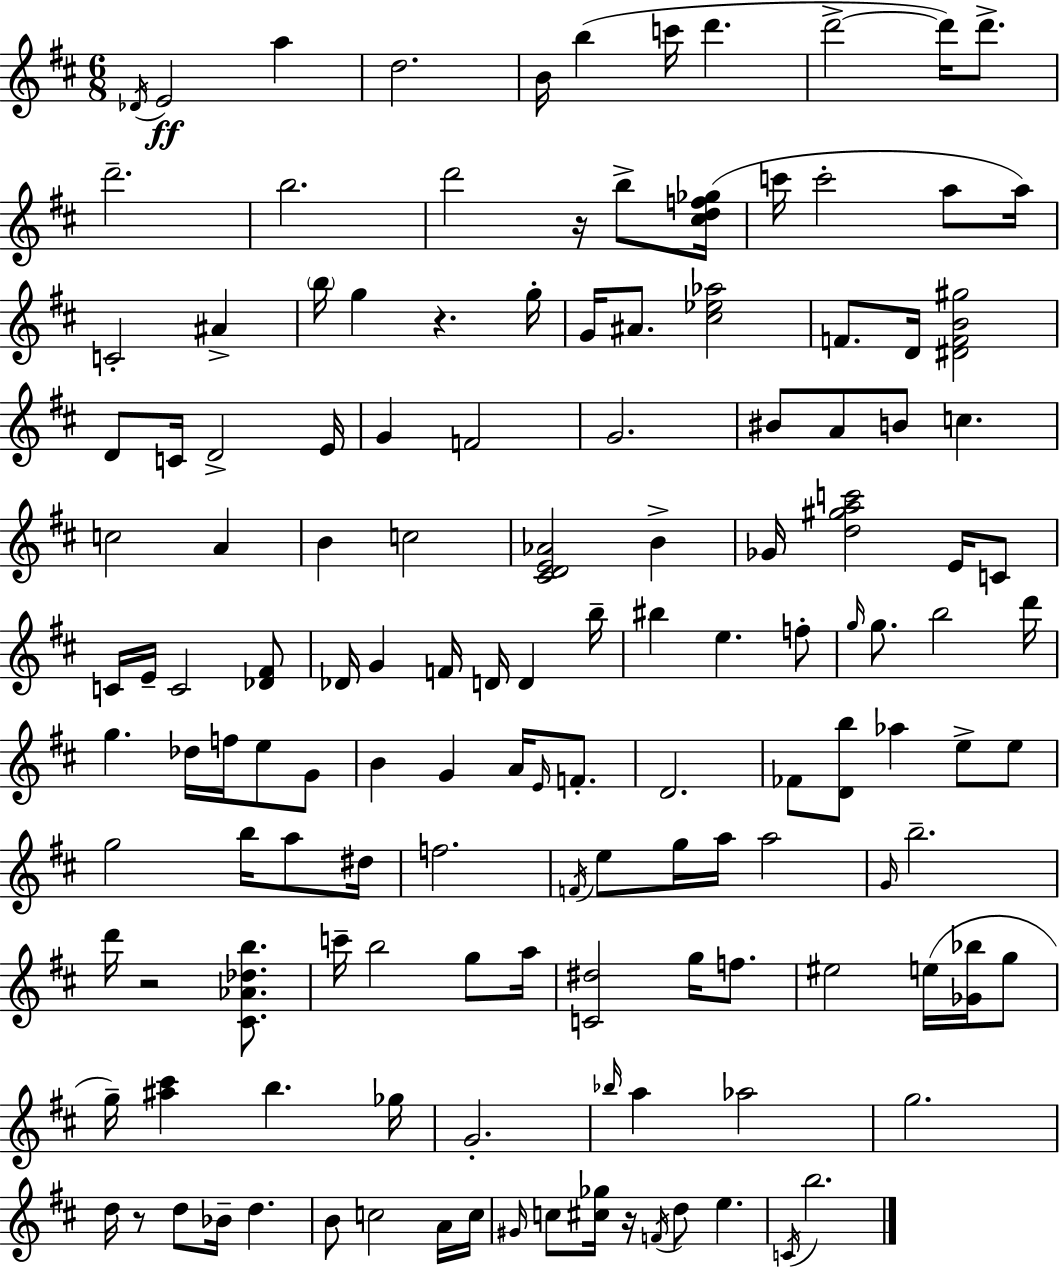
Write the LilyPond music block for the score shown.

{
  \clef treble
  \numericTimeSignature
  \time 6/8
  \key d \major
  \acciaccatura { des'16 }\ff e'2 a''4 | d''2. | b'16 b''4( c'''16 d'''4. | d'''2->~ d'''16) d'''8.-> | \break d'''2.-- | b''2. | d'''2 r16 b''8-> <cis'' d'' f'' ges''>16( | c'''16 c'''2-. a''8 a''16) | \break c'2-. ais'4-> | \parenthesize b''16 g''4 r4. g''16-. | g'16 ais'8. <cis'' ees'' aes''>2 | f'8. d'16 <dis' f' b' gis''>2 | \break d'8 c'16 d'2-> e'16 | g'4 f'2 | g'2. | bis'8 a'8 b'8 c''4. | \break c''2 a'4 | b'4 c''2 | <cis' d' e' aes'>2 b'4-> | ges'16 <d'' gis'' a'' c'''>2 e'16 c'8 | \break c'16 e'16-- c'2 <des' fis'>8 | des'16 g'4 f'16 d'16 d'4 b''16-- | bis''4 e''4. f''8-. | \grace { g''16 } g''8. b''2 d'''16 | \break g''4. des''16 f''16 e''8 g'8 | b'4 g'4 a'16 \grace { e'16 } f'8.-. | d'2. | fes'8 <d' b''>8 aes''4 e''8-> e''8 | \break g''2 b''16 a''8 dis''16 | f''2. | \acciaccatura { f'16 } e''8 g''16 a''16 a''2 | \grace { g'16 } b''2.-- | \break d'''16 r2 <cis' aes' des'' b''>8. | c'''16-- b''2 g''8 a''16 | <c' dis''>2 g''16 f''8. | eis''2 e''16( <ges' bes''>16 g''8 | \break g''16--) <ais'' cis'''>4 b''4. ges''16 | g'2.-. | \grace { bes''16 } a''4 aes''2 | g''2. | \break d''16 r8 d''8 bes'16-- d''4. | b'8 c''2 a'16 c''16 | \grace { gis'16 } c''8 <cis'' ges''>16 r16 \acciaccatura { f'16 } d''8 e''4. | \acciaccatura { c'16 } b''2. | \break \bar "|."
}